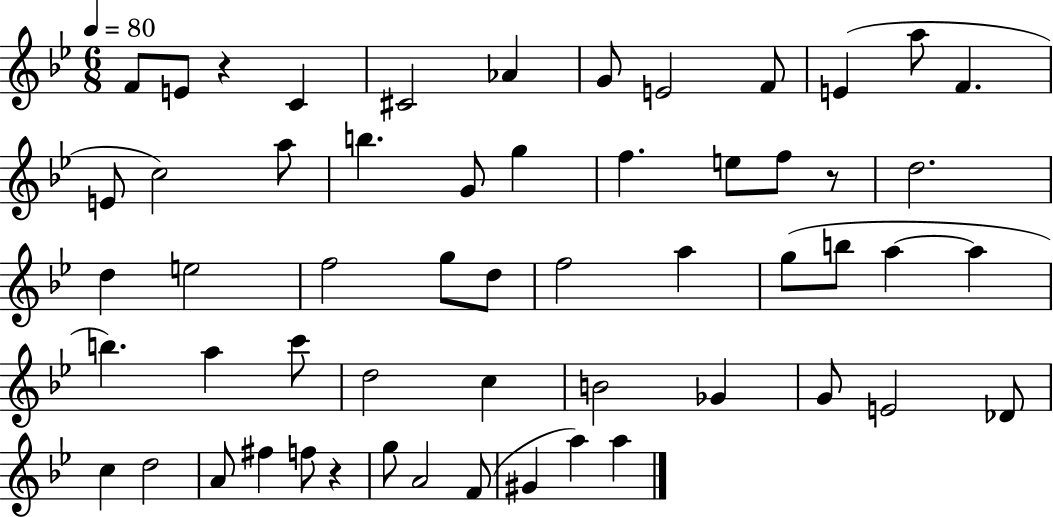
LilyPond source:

{
  \clef treble
  \numericTimeSignature
  \time 6/8
  \key bes \major
  \tempo 4 = 80
  f'8 e'8 r4 c'4 | cis'2 aes'4 | g'8 e'2 f'8 | e'4( a''8 f'4. | \break e'8 c''2) a''8 | b''4. g'8 g''4 | f''4. e''8 f''8 r8 | d''2. | \break d''4 e''2 | f''2 g''8 d''8 | f''2 a''4 | g''8( b''8 a''4~ a''4 | \break b''4.) a''4 c'''8 | d''2 c''4 | b'2 ges'4 | g'8 e'2 des'8 | \break c''4 d''2 | a'8 fis''4 f''8 r4 | g''8 a'2 f'8( | gis'4 a''4) a''4 | \break \bar "|."
}